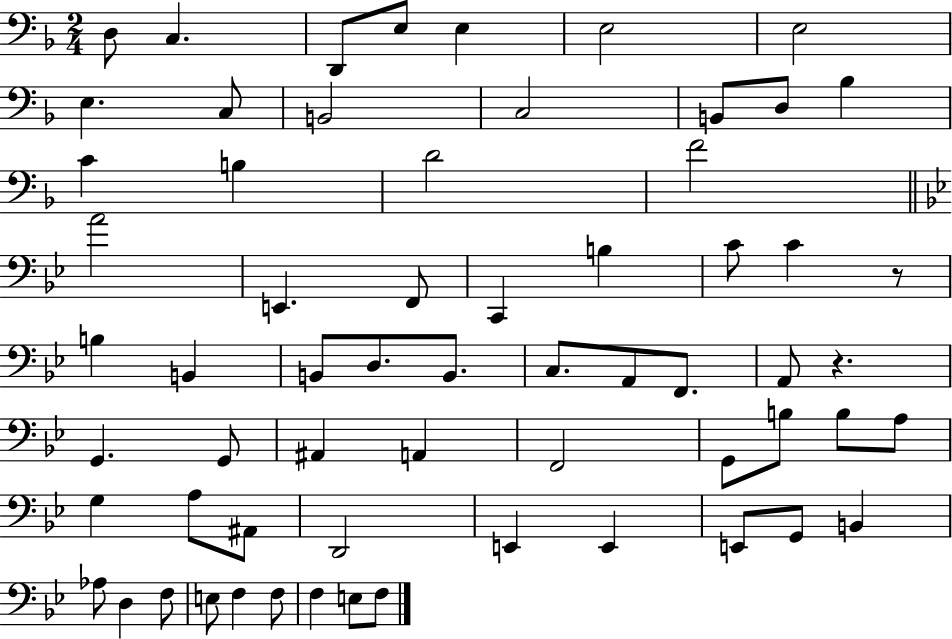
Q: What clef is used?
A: bass